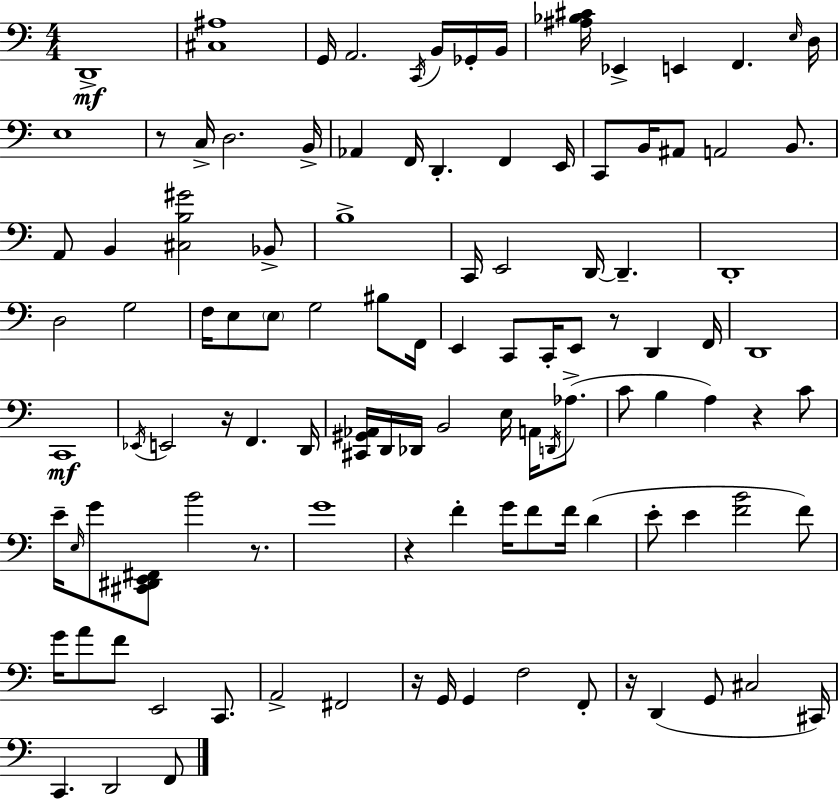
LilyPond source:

{
  \clef bass
  \numericTimeSignature
  \time 4/4
  \key a \minor
  d,1->\mf | <cis ais>1 | g,16 a,2. \acciaccatura { c,16 } b,16 ges,16-. b,16 | <ais bes cis'>16 ees,4-> e,4 f,4. \grace { e16 } d16 | \break e1 | r8 c16-> d2. b,16-> | aes,4 f,16 d,4.-. f,4 e,16 | c,8 b,16 ais,8 a,2 b,8. | \break a,8 b,4 <cis b gis'>2 bes,8-> | b1-> | c,16 e,2 d,16~ d,4.-- | d,1-. | \break d2 g2 | f16 e8 \parenthesize e8 g2 bis8 f,16 | e,4 c,8 c,16-. e,8 r8 d,4 f,16 | d,1 | \break c,1\mf | \acciaccatura { ees,16 } e,2 r16 f,4. d,16 | <cis, gis, aes,>16 d,16 des,16 b,2 e16 a,16 \acciaccatura { d,16 } aes8.->( | c'8 b4 a4) r4 c'8 | \break e'16-- \grace { e16 } g'8 <cis, dis, e, fis,>8 b'2 r8. | g'1 | r4 f'4-. g'16 f'8 f'16 d'4( | e'8-. e'4 <f' b'>2 f'8) | \break g'16 a'8 f'8 e,2 c,8. | a,2-> fis,2 | r16 g,16 g,4 f2 f,8-. | r16 d,4( g,8 cis2 cis,16) | \break c,4. d,2 f,8 | \bar "|."
}